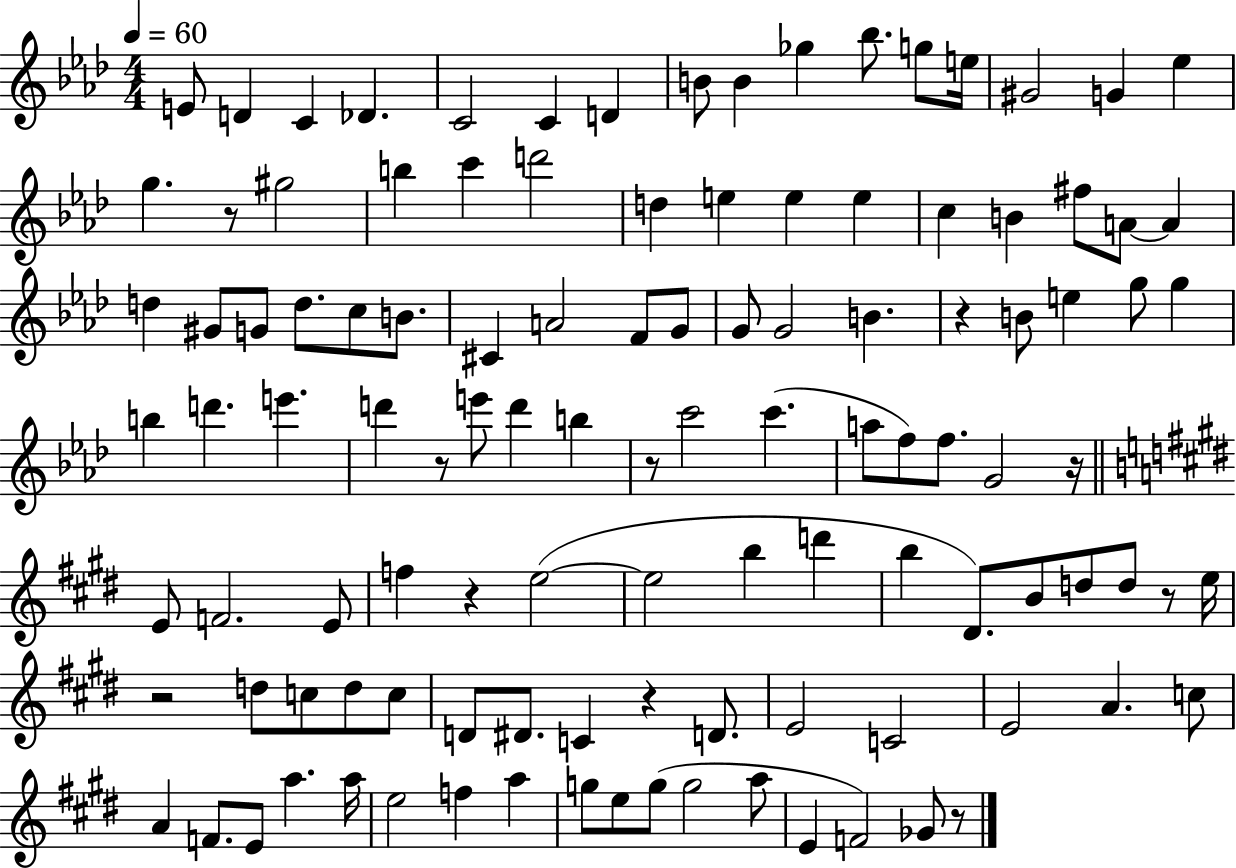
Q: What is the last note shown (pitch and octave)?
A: Gb4